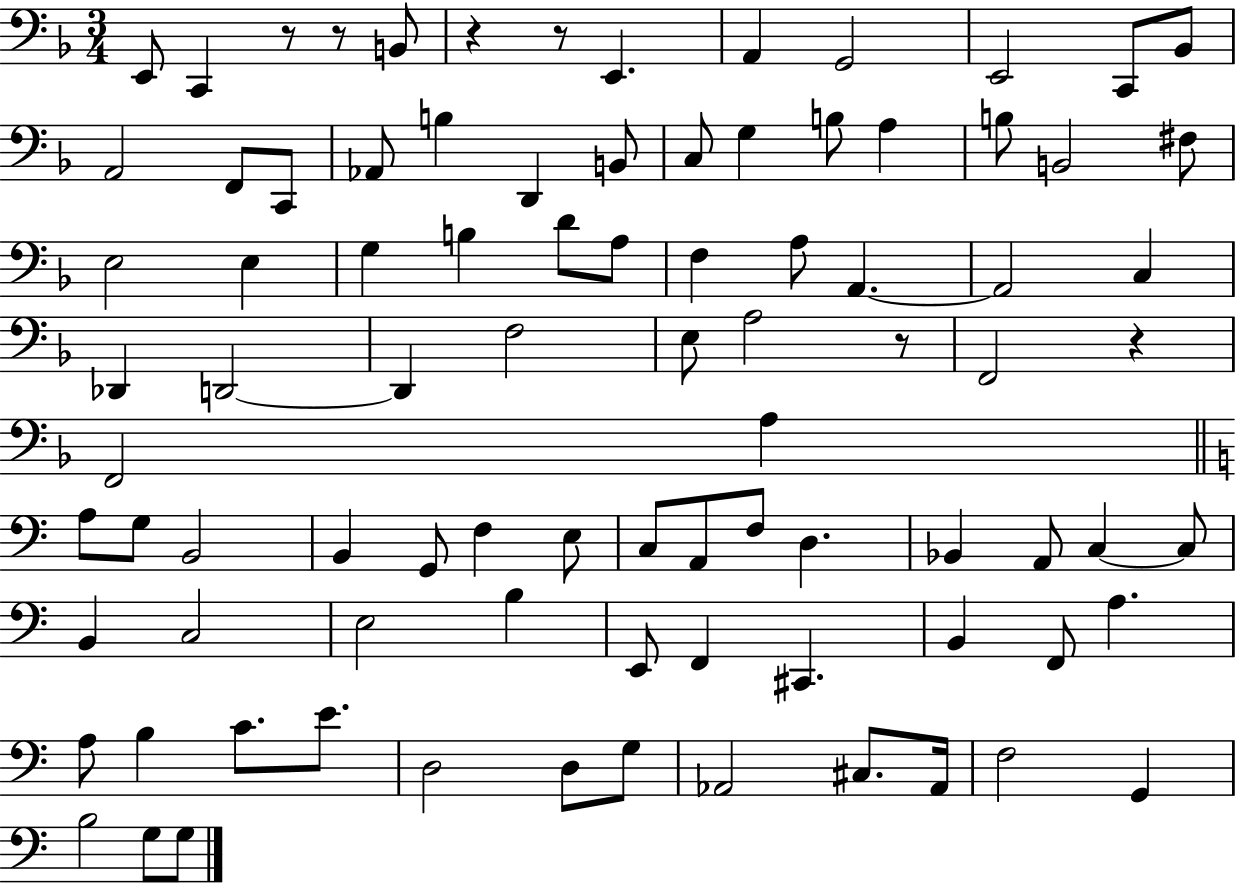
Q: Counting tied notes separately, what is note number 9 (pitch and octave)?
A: Bb2